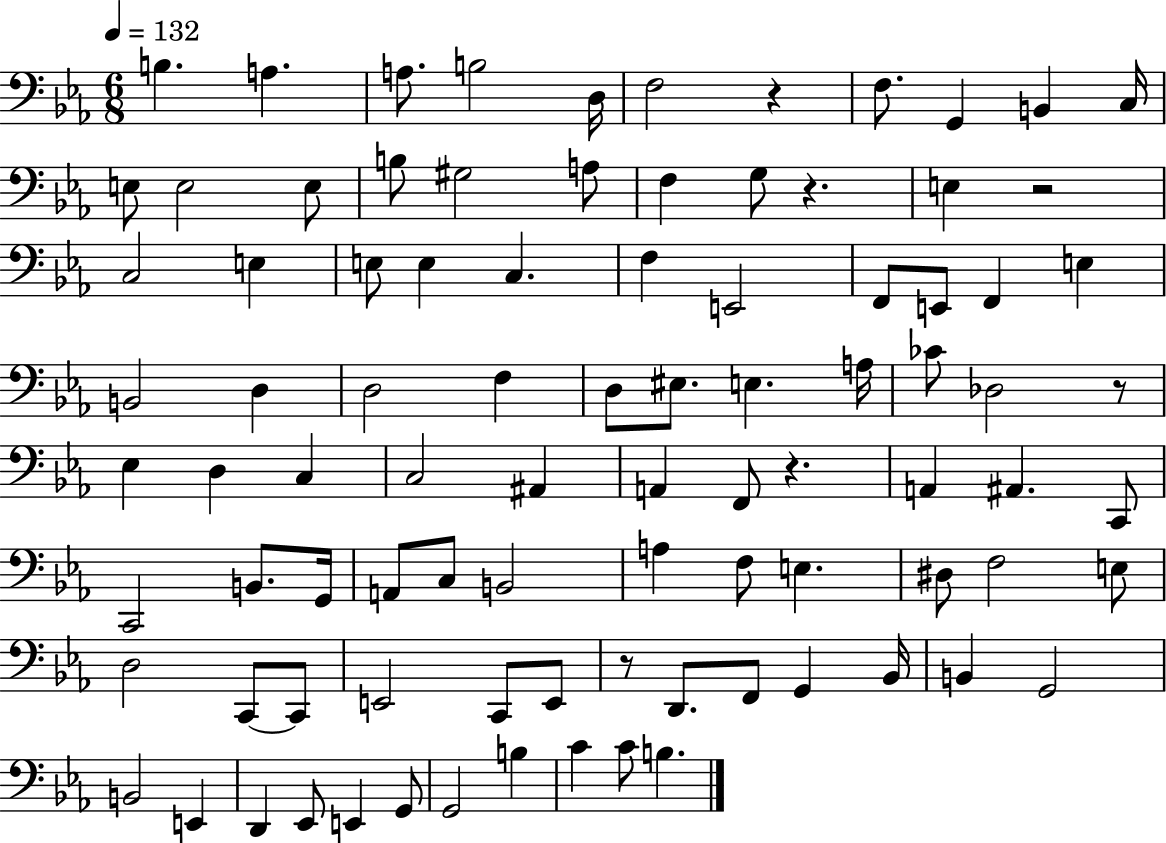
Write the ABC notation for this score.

X:1
T:
M:6/8
L:1/8
Q:1/4=132
K:Eb clef=bass
=B,3 =A,3 | =A,3/2 =B,4 D,/2 | F,4 z2 | F,3/2 G,,2 =B,,2 C,/2 |
=E, =E,4 =E, | =B, ^G,4 =A, | F,2 G, z3 | =E,2 z4 |
C,4 =E,2 | =E, =E,2 C,3 | F,2 =E,,4 | F,, =E,, F,,2 =E,2 |
=B,,4 D,2 | D,4 F,2 | D, ^E,3/2 =E,3 =A,/2 | _C _D,4 z |
E,2 D,2 C,2 | C,4 ^A,,2 | =A,,2 F,, z3 | =A,,2 ^A,,3 C,, |
C,,4 =B,,3/2 G,,/2 | =A,, C, =B,,4 | =A,2 F, =E,3 | ^D, F,4 =E, |
D,4 C,,- C,, | =E,,4 C,, =E,, | z D,,3/2 F,, G,,2 B,,/2 | =B,,2 G,,4 |
=B,,4 =E,,2 | D,,2 E,, =E,,2 G,, | G,,4 =B,2 | C2 C =B,3 |]